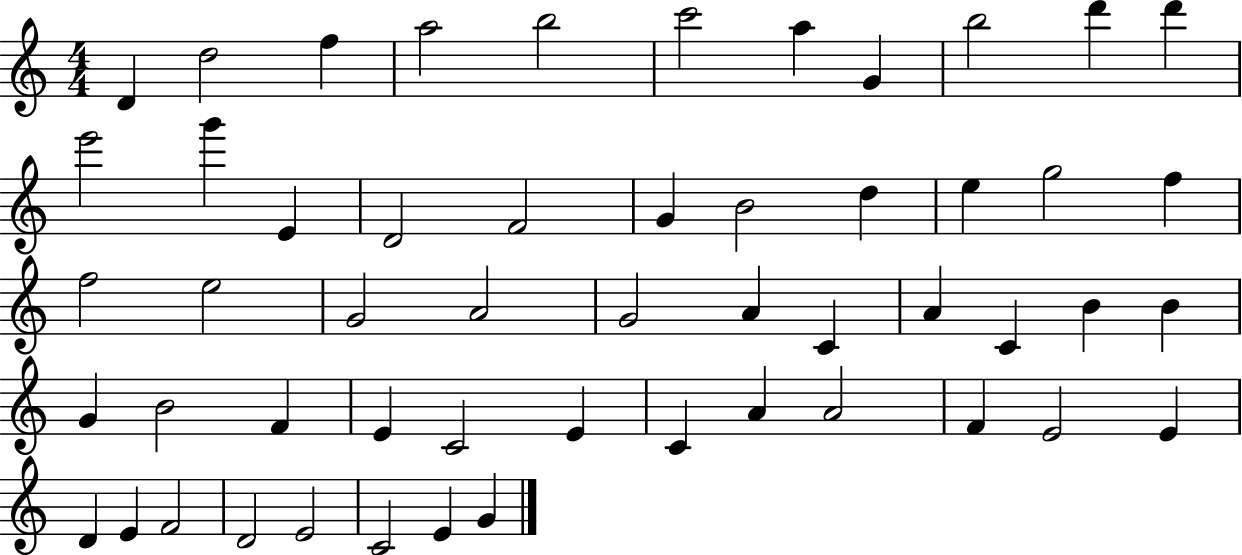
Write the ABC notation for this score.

X:1
T:
M:4/4
L:1/8
K:C
D2 d4 f2 | a4 b4 | c'4 a2 G2 | b4 d'2 d'2 |
e'4 g'2 E2 | D4 F4 | G2 B4 d2 | e2 g4 f2 |
f4 e4 | G4 A4 | G4 A2 C2 | A2 C2 B2 B2 |
G2 B4 F2 | E2 C4 E2 | C2 A2 A4 | F2 E4 E2 |
D2 E2 F4 | D4 E4 | C4 E2 G2 |]